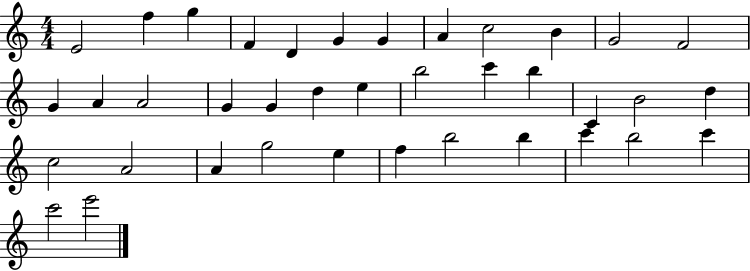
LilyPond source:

{
  \clef treble
  \numericTimeSignature
  \time 4/4
  \key c \major
  e'2 f''4 g''4 | f'4 d'4 g'4 g'4 | a'4 c''2 b'4 | g'2 f'2 | \break g'4 a'4 a'2 | g'4 g'4 d''4 e''4 | b''2 c'''4 b''4 | c'4 b'2 d''4 | \break c''2 a'2 | a'4 g''2 e''4 | f''4 b''2 b''4 | c'''4 b''2 c'''4 | \break c'''2 e'''2 | \bar "|."
}